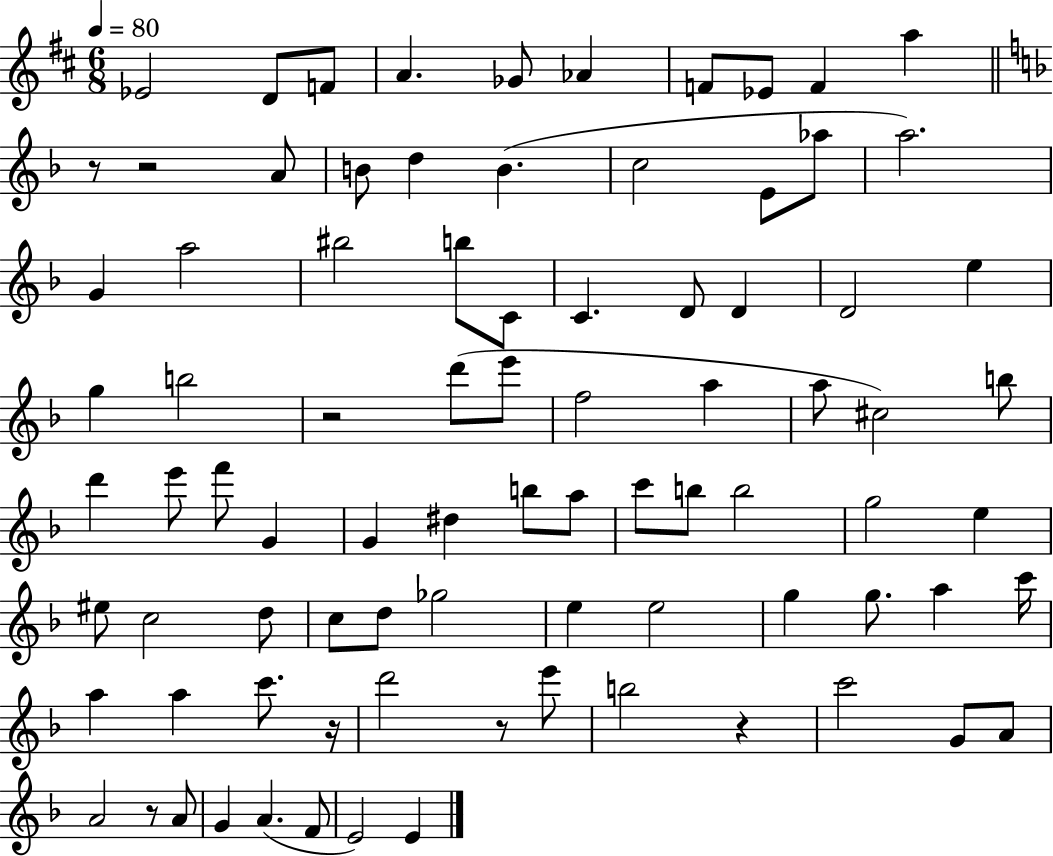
Eb4/h D4/e F4/e A4/q. Gb4/e Ab4/q F4/e Eb4/e F4/q A5/q R/e R/h A4/e B4/e D5/q B4/q. C5/h E4/e Ab5/e A5/h. G4/q A5/h B#5/h B5/e C4/e C4/q. D4/e D4/q D4/h E5/q G5/q B5/h R/h D6/e E6/e F5/h A5/q A5/e C#5/h B5/e D6/q E6/e F6/e G4/q G4/q D#5/q B5/e A5/e C6/e B5/e B5/h G5/h E5/q E#5/e C5/h D5/e C5/e D5/e Gb5/h E5/q E5/h G5/q G5/e. A5/q C6/s A5/q A5/q C6/e. R/s D6/h R/e E6/e B5/h R/q C6/h G4/e A4/e A4/h R/e A4/e G4/q A4/q. F4/e E4/h E4/q